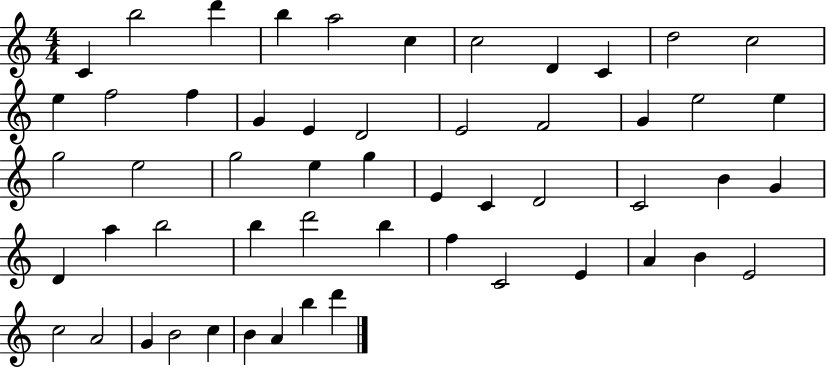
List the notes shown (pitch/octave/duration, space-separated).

C4/q B5/h D6/q B5/q A5/h C5/q C5/h D4/q C4/q D5/h C5/h E5/q F5/h F5/q G4/q E4/q D4/h E4/h F4/h G4/q E5/h E5/q G5/h E5/h G5/h E5/q G5/q E4/q C4/q D4/h C4/h B4/q G4/q D4/q A5/q B5/h B5/q D6/h B5/q F5/q C4/h E4/q A4/q B4/q E4/h C5/h A4/h G4/q B4/h C5/q B4/q A4/q B5/q D6/q